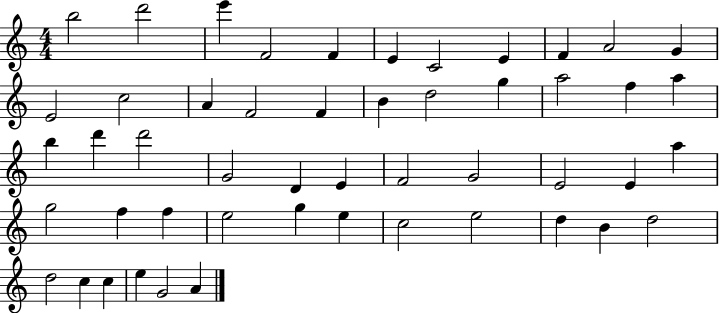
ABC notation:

X:1
T:
M:4/4
L:1/8
K:C
b4 d'4 | e'2 F4 F2 | E2 C4 E2 | F2 A4 G2 |
E4 c4 | A2 F4 F2 | B2 d4 g2 | a4 f2 a2 |
b2 d'2 d'4 | G4 D2 E2 | F4 G4 | E4 E2 a2 |
g4 f2 f2 | e4 g2 e2 | c4 e4 | d2 B2 d4 |
d4 c2 c2 | e2 G4 A2 |]